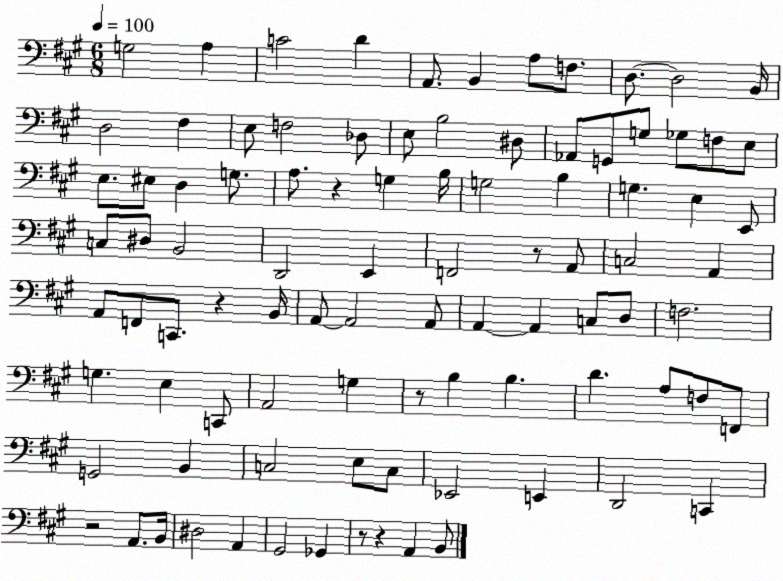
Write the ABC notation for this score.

X:1
T:
M:6/8
L:1/8
Q:1/4=100
K:A clef=bass
=G,4 A,2 | =C4 D2 | A,,3/2 B,,2 A, =F,3/2 | D,3/2- D,4 B,,/2 |
D,4 F,2 | E, =F,4 _D, | E, B,4 ^D, | _A,, =G,, =G, _G, =F, E, |
E,3/2 ^E, D,2 =G,3/2 | A,3/2 z2 =G,2 B,/2 | =G,4 B,2 | =G,3 E,2 E,, |
=C, ^D, B,,4 | D,,4 E,,2 | =F,,4 z A,, | =C,4 A,,2 |
A,, =F,, =C,,3/2 z2 B,,/2 | A,,- A,,4 A,, | A,,2- A,,2 =C, D, | =F,6 |
=G,3 E,2 =C,, | A,,4 =G,2 | z B,2 B,3 | D3 A, =F, =F,, |
=G,,4 B,,2 | =C,4 E, =C, | _E,,4 =E,,2 | D,,4 =C,,2 |
z4 A,,3/2 B,,/2 | ^D,4 A,,2 | G,,4 _G,,2 | z z2 A,,2 B,, |]